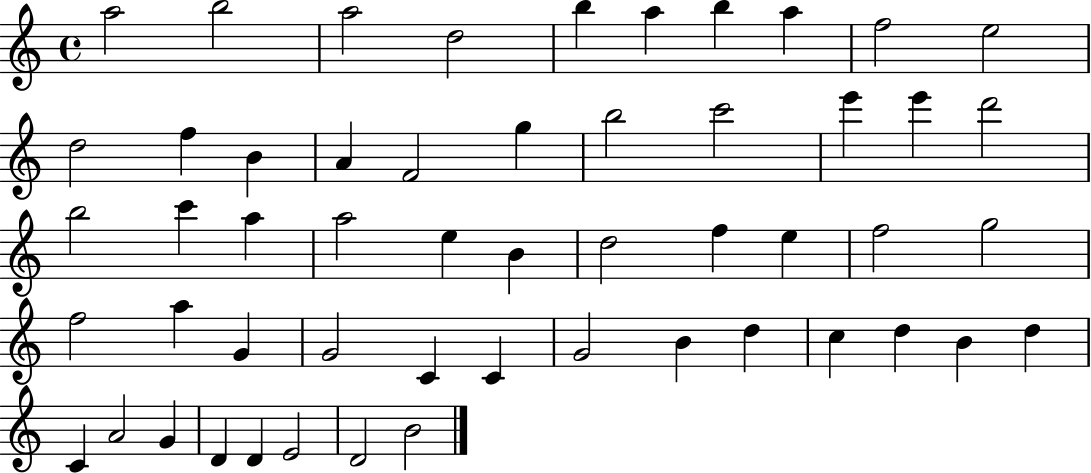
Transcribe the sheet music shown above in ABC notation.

X:1
T:
M:C
L:1/8
K:C
a4 b4 | a4 d4 | b2 a2 b2 a2 | f4 e4 |
d4 f2 B2 | A2 F4 g2 | b4 c'4 | e'2 e'2 d'4 |
b4 c'2 a2 | a4 e2 B2 | d4 f2 e2 | f4 g4 |
f4 a2 G2 | G4 C2 C2 | G4 B2 d2 | c2 d2 B2 d2 |
C2 A4 G2 | D2 D2 E4 | D4 B4 |]